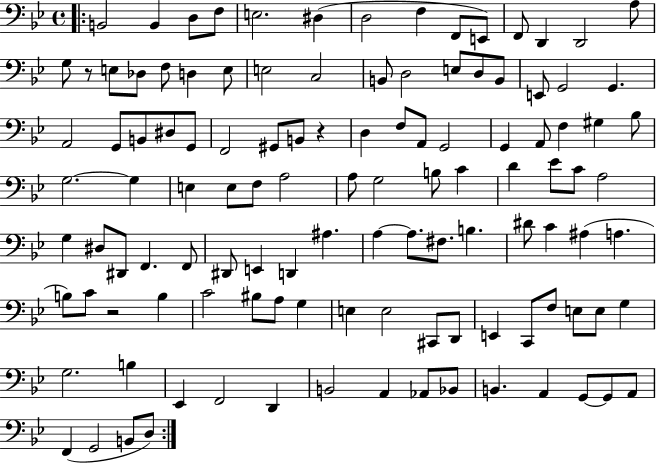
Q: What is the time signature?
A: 4/4